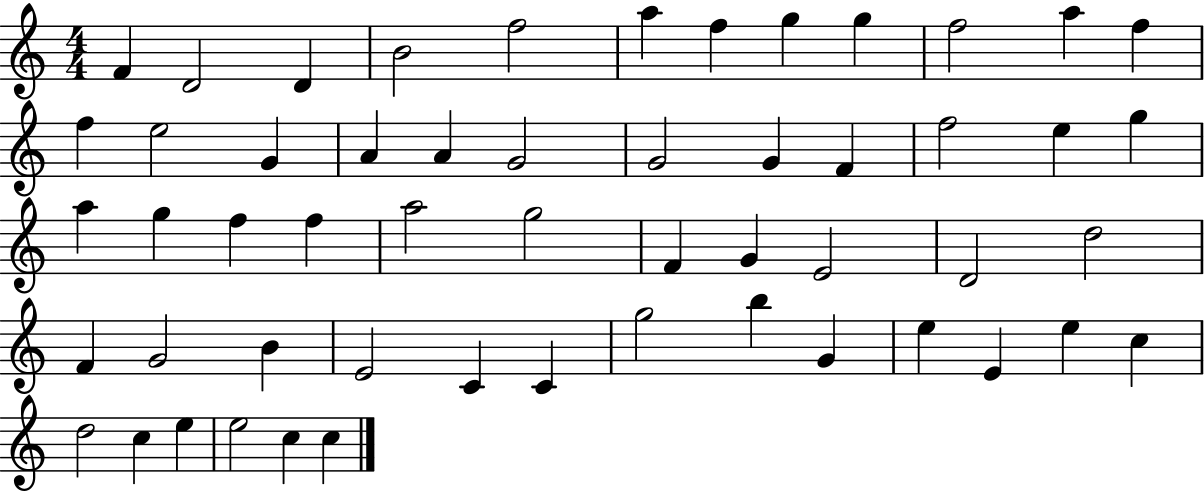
F4/q D4/h D4/q B4/h F5/h A5/q F5/q G5/q G5/q F5/h A5/q F5/q F5/q E5/h G4/q A4/q A4/q G4/h G4/h G4/q F4/q F5/h E5/q G5/q A5/q G5/q F5/q F5/q A5/h G5/h F4/q G4/q E4/h D4/h D5/h F4/q G4/h B4/q E4/h C4/q C4/q G5/h B5/q G4/q E5/q E4/q E5/q C5/q D5/h C5/q E5/q E5/h C5/q C5/q